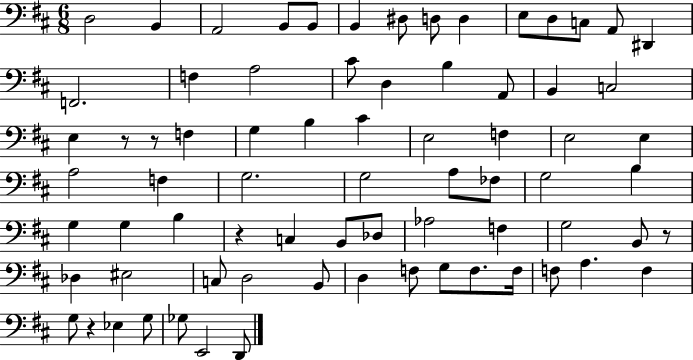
D3/h B2/q A2/h B2/e B2/e B2/q D#3/e D3/e D3/q E3/e D3/e C3/e A2/e D#2/q F2/h. F3/q A3/h C#4/e D3/q B3/q A2/e B2/q C3/h E3/q R/e R/e F3/q G3/q B3/q C#4/q E3/h F3/q E3/h E3/q A3/h F3/q G3/h. G3/h A3/e Fb3/e G3/h B3/q G3/q G3/q B3/q R/q C3/q B2/e Db3/e Ab3/h F3/q G3/h B2/e R/e Db3/q E#3/h C3/e D3/h B2/e D3/q F3/e G3/e F3/e. F3/s F3/e A3/q. F3/q G3/e R/q Eb3/q G3/e Gb3/e E2/h D2/e